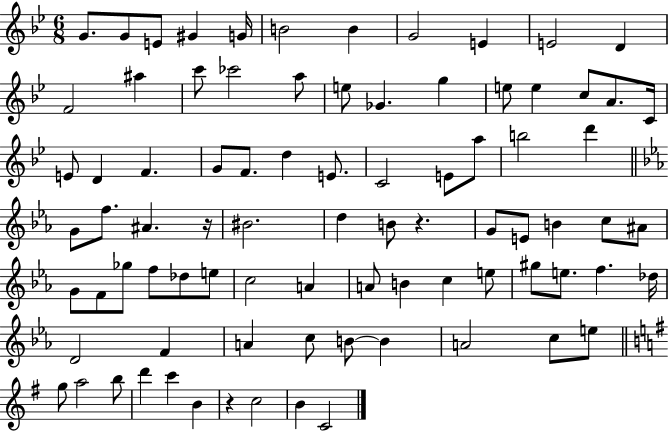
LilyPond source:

{
  \clef treble
  \numericTimeSignature
  \time 6/8
  \key bes \major
  g'8. g'8 e'8 gis'4 g'16 | b'2 b'4 | g'2 e'4 | e'2 d'4 | \break f'2 ais''4 | c'''8 ces'''2 a''8 | e''8 ges'4. g''4 | e''8 e''4 c''8 a'8. c'16 | \break e'8 d'4 f'4. | g'8 f'8. d''4 e'8. | c'2 e'8 a''8 | b''2 d'''4 | \break \bar "||" \break \key ees \major g'8 f''8. ais'4. r16 | bis'2. | d''4 b'8 r4. | g'8 e'8 b'4 c''8 ais'8 | \break g'8 f'8 ges''8 f''8 des''8 e''8 | c''2 a'4 | a'8 b'4 c''4 e''8 | gis''8 e''8. f''4. des''16 | \break d'2 f'4 | a'4 c''8 b'8~ b'4 | a'2 c''8 e''8 | \bar "||" \break \key g \major g''8 a''2 b''8 | d'''4 c'''4 b'4 | r4 c''2 | b'4 c'2 | \break \bar "|."
}